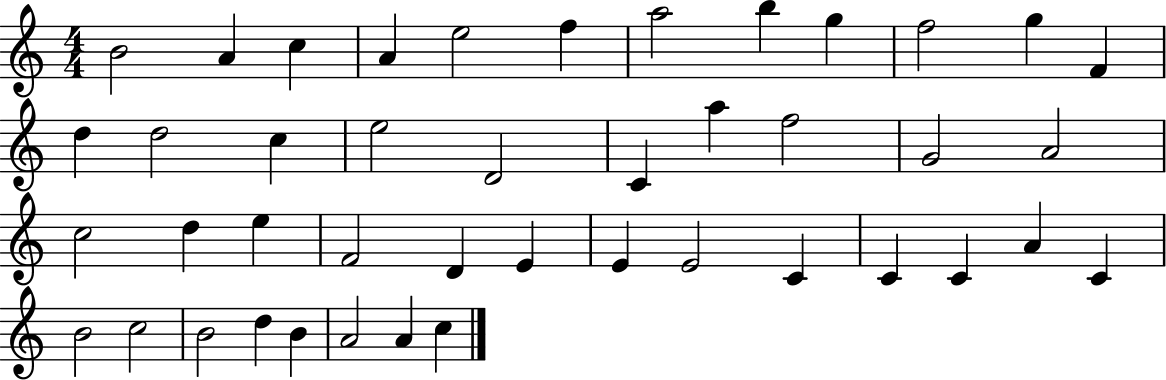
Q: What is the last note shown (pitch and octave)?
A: C5